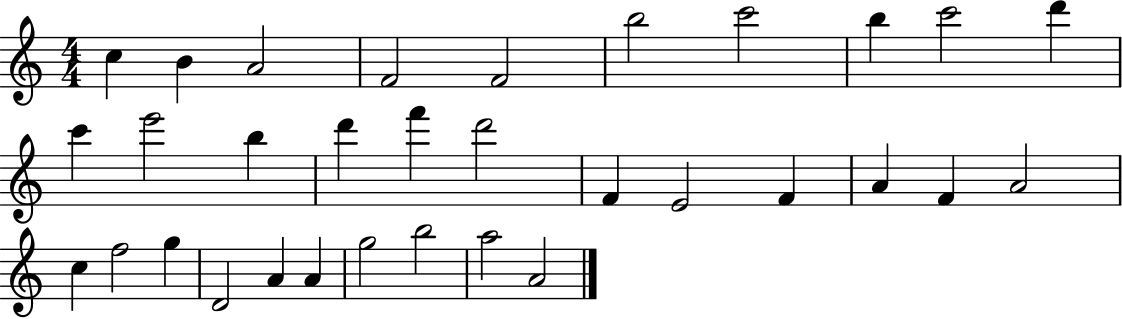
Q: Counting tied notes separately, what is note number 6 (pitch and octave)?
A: B5